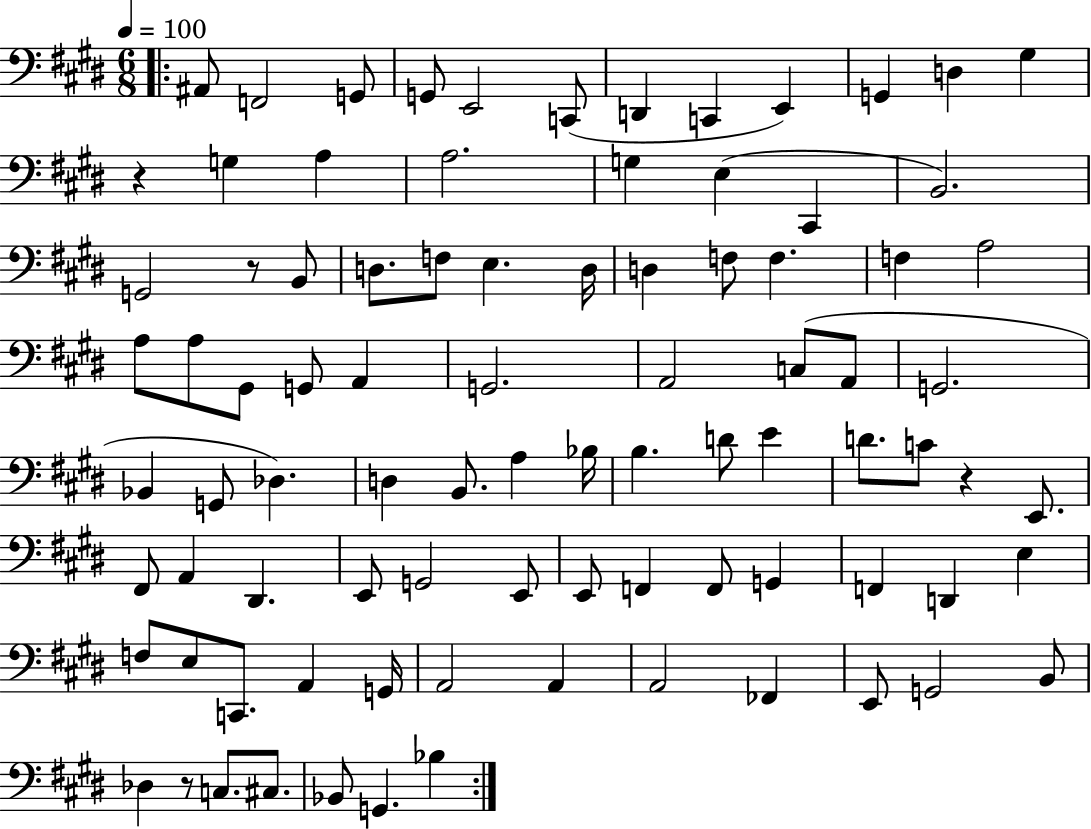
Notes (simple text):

A#2/e F2/h G2/e G2/e E2/h C2/e D2/q C2/q E2/q G2/q D3/q G#3/q R/q G3/q A3/q A3/h. G3/q E3/q C#2/q B2/h. G2/h R/e B2/e D3/e. F3/e E3/q. D3/s D3/q F3/e F3/q. F3/q A3/h A3/e A3/e G#2/e G2/e A2/q G2/h. A2/h C3/e A2/e G2/h. Bb2/q G2/e Db3/q. D3/q B2/e. A3/q Bb3/s B3/q. D4/e E4/q D4/e. C4/e R/q E2/e. F#2/e A2/q D#2/q. E2/e G2/h E2/e E2/e F2/q F2/e G2/q F2/q D2/q E3/q F3/e E3/e C2/e. A2/q G2/s A2/h A2/q A2/h Fb2/q E2/e G2/h B2/e Db3/q R/e C3/e. C#3/e. Bb2/e G2/q. Bb3/q